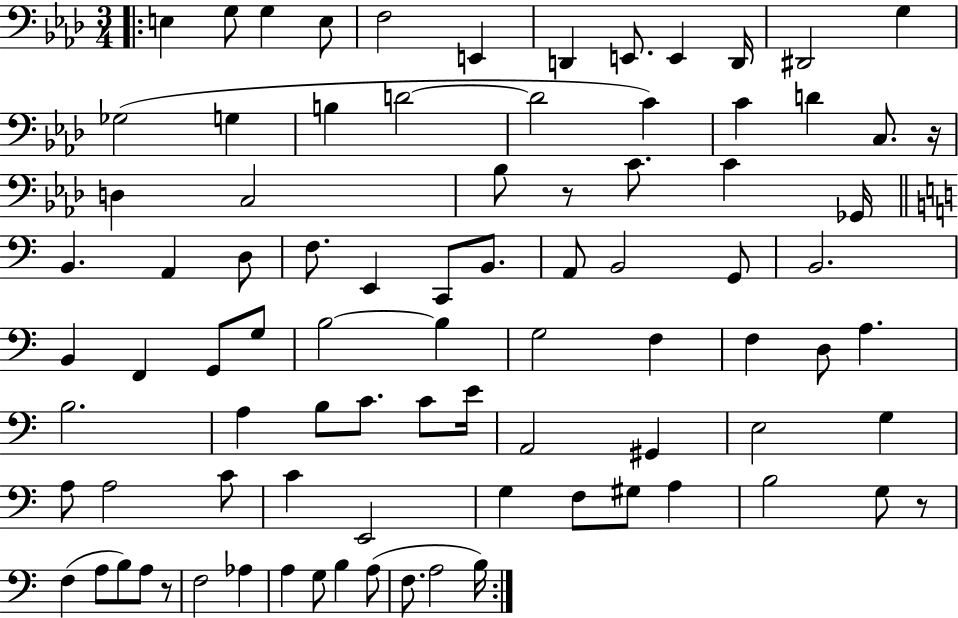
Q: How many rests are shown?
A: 4